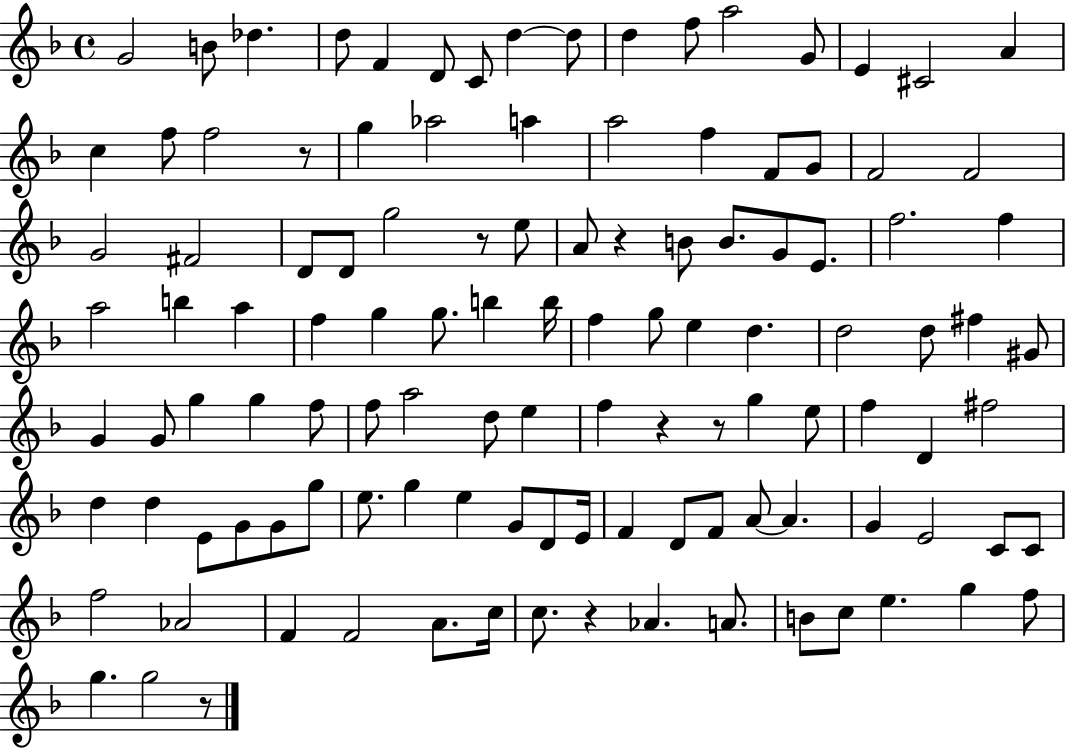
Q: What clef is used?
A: treble